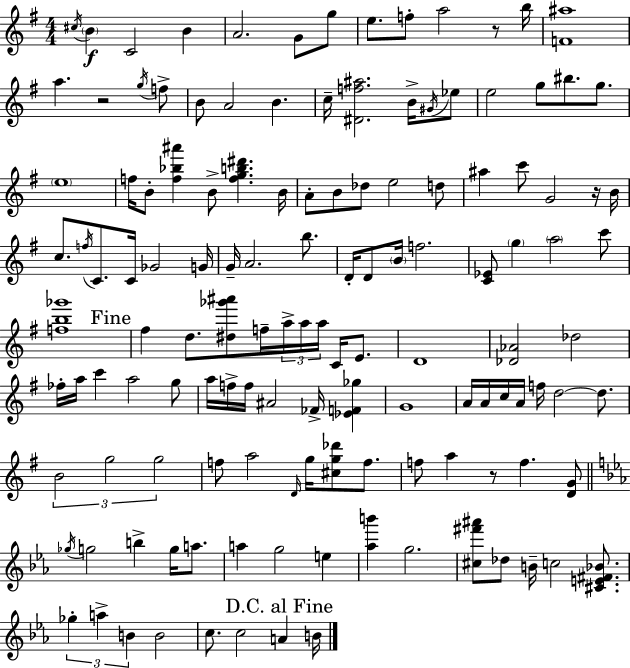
X:1
T:
M:4/4
L:1/8
K:G
{/^c/2} !f!B2 =C4 B2 | A6 G g | e3/2 .=f a4 z b/2 | [=F^a]8 |
a3 z4 {/g/2} !accent!=f | B A4 B3 | !tenuto!c/2 [^D=f^a]6 !accent!B/2 {/^G/2} _e | e4 g ^b3/2 g3/2 |
e8 | =f/2 .B [=f_b^a']2 !accent!=B [=fg=b^d']3 =B/2 | .A B _d e4 =d | ^a2 c' G4 z/2 B/2 |
c3/2 {/=f/2} C3/2 C/2 _G4 =G/2 | !tenuto!G/2 A6 b3/2 | .D/2 D B/2 =f6 | [C_E] g2 a4 c' |
[=fb_g']8 "^Fine"| f2 d3/2 [^d_g'^a'] !tenuto!=f/2 (3!accent!=a/2 =a/2 =a/2 C/2 E3/2 | D8 | [_D_A]4 _d4 |
._f/2 a/2 c'2 a4 g | a/2 !accent!=f/2 =f/2 ^A4 !accent!_F/2 [_E=F_g]2 | G8 | A/2 A/2 c/2 A/2 =f/2 d4- d3/2 |
(3B4 g4 g4 | =f a4 {D/2} g/2 [^cg_d'] =f3/2 | =f a2 z =f3 [DG] ||
K:Eb
{/_g/2} =g4 !accent!=b2 =g/2 =a3/2 | =a2 g4 =e2 | [a=b']2 g6 | [^c^f'^a'] _d !tenuto!=B/2 =c4 [^C=E^F_B]3/2 |
(3._g2 !accent!=a2 =B2 =B4 | c3/2 c4 =A2 =B/2 "^D.C. al Fine"|]